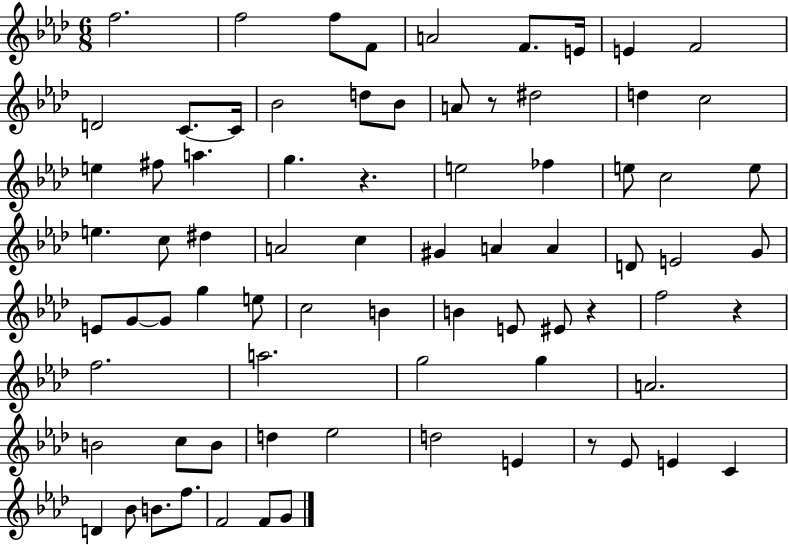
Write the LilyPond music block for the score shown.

{
  \clef treble
  \numericTimeSignature
  \time 6/8
  \key aes \major
  f''2. | f''2 f''8 f'8 | a'2 f'8. e'16 | e'4 f'2 | \break d'2 c'8.~ c'16 | bes'2 d''8 bes'8 | a'8 r8 dis''2 | d''4 c''2 | \break e''4 fis''8 a''4. | g''4. r4. | e''2 fes''4 | e''8 c''2 e''8 | \break e''4. c''8 dis''4 | a'2 c''4 | gis'4 a'4 a'4 | d'8 e'2 g'8 | \break e'8 g'8~ g'8 g''4 e''8 | c''2 b'4 | b'4 e'8 eis'8 r4 | f''2 r4 | \break f''2. | a''2. | g''2 g''4 | a'2. | \break b'2 c''8 b'8 | d''4 ees''2 | d''2 e'4 | r8 ees'8 e'4 c'4 | \break d'4 bes'8 b'8. f''8. | f'2 f'8 g'8 | \bar "|."
}